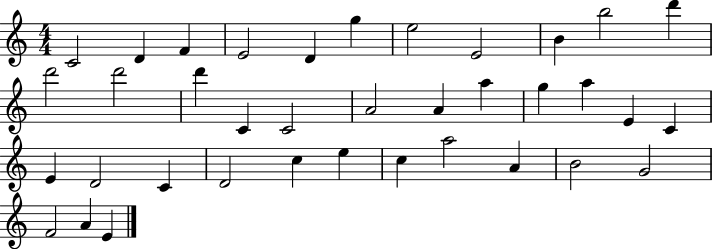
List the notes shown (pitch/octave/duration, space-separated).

C4/h D4/q F4/q E4/h D4/q G5/q E5/h E4/h B4/q B5/h D6/q D6/h D6/h D6/q C4/q C4/h A4/h A4/q A5/q G5/q A5/q E4/q C4/q E4/q D4/h C4/q D4/h C5/q E5/q C5/q A5/h A4/q B4/h G4/h F4/h A4/q E4/q